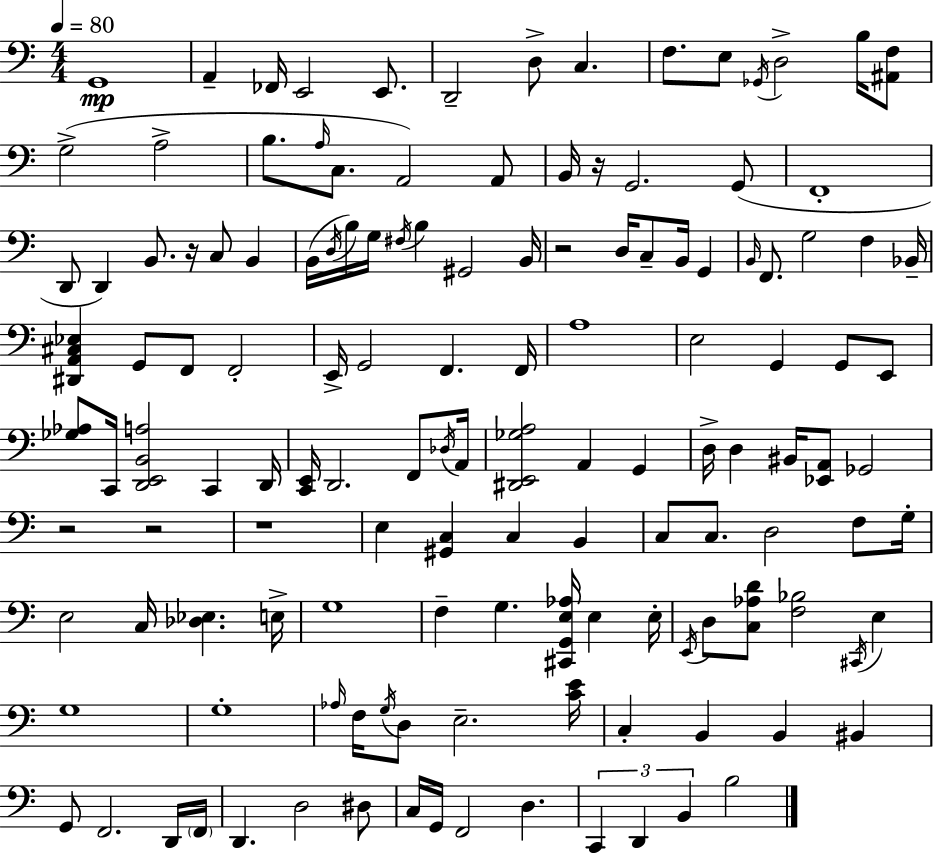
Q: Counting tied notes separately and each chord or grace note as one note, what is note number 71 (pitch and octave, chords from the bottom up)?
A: [D#2,E2,Gb3,A3]